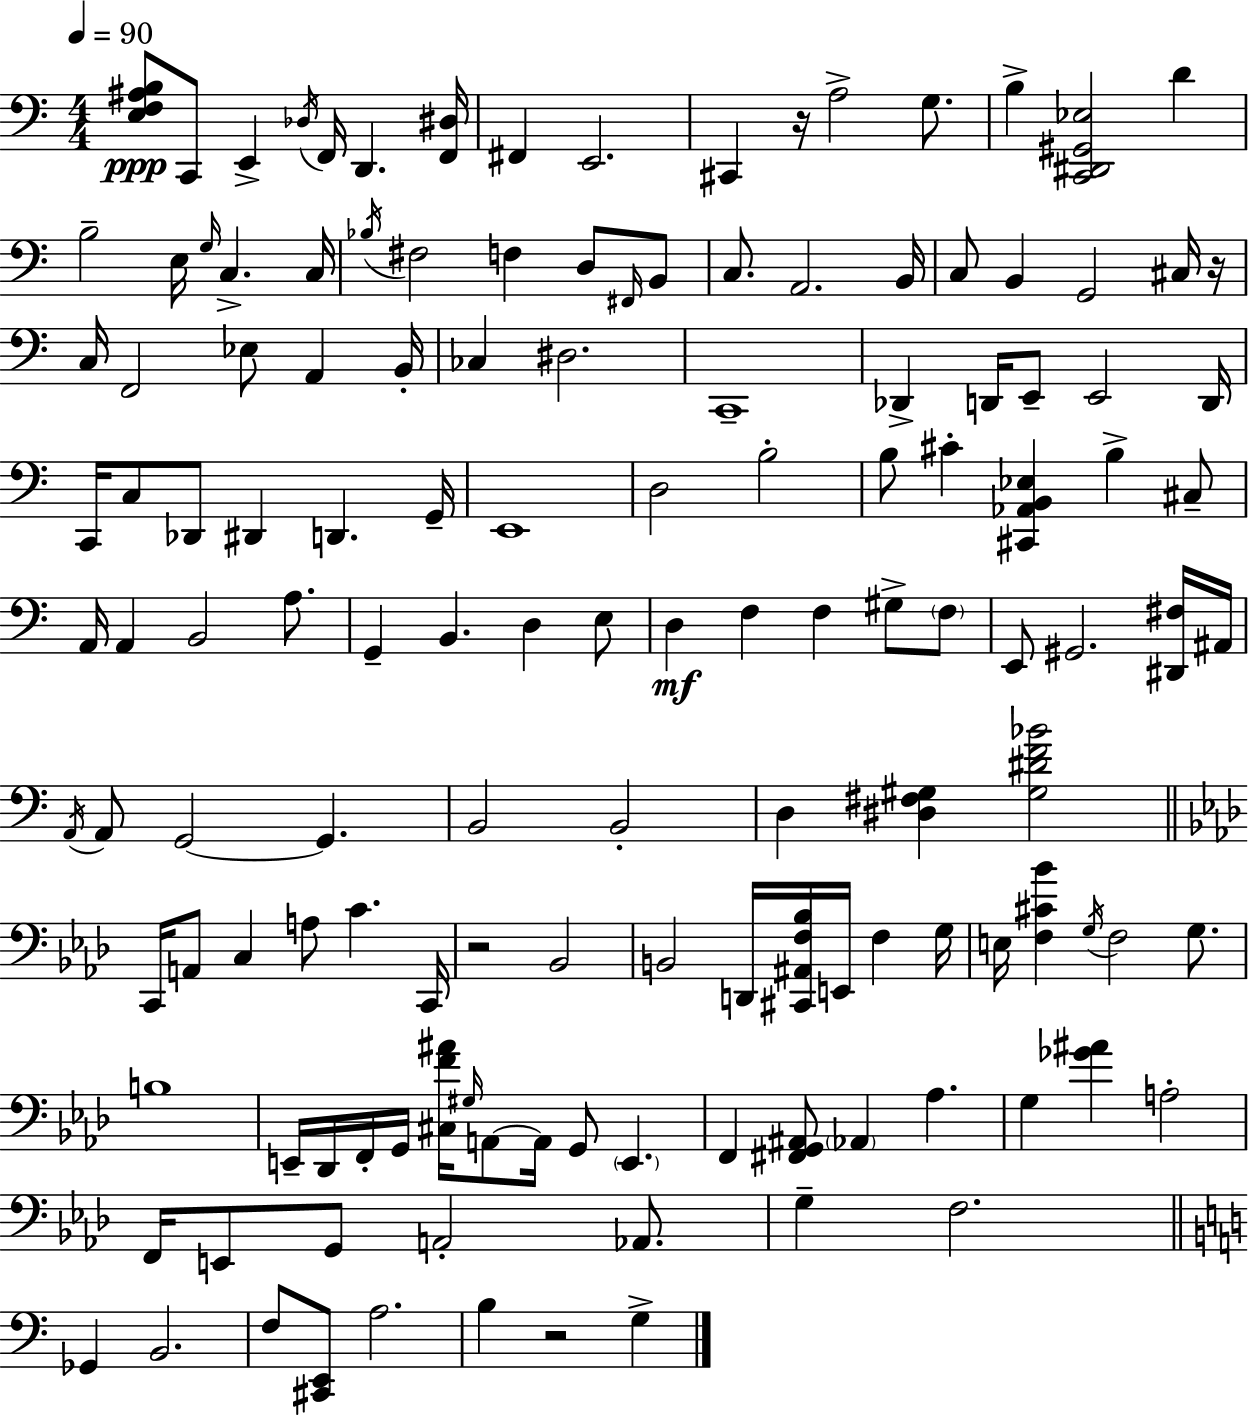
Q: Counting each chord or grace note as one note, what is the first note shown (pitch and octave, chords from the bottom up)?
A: [E3,F3,A#3,B3]